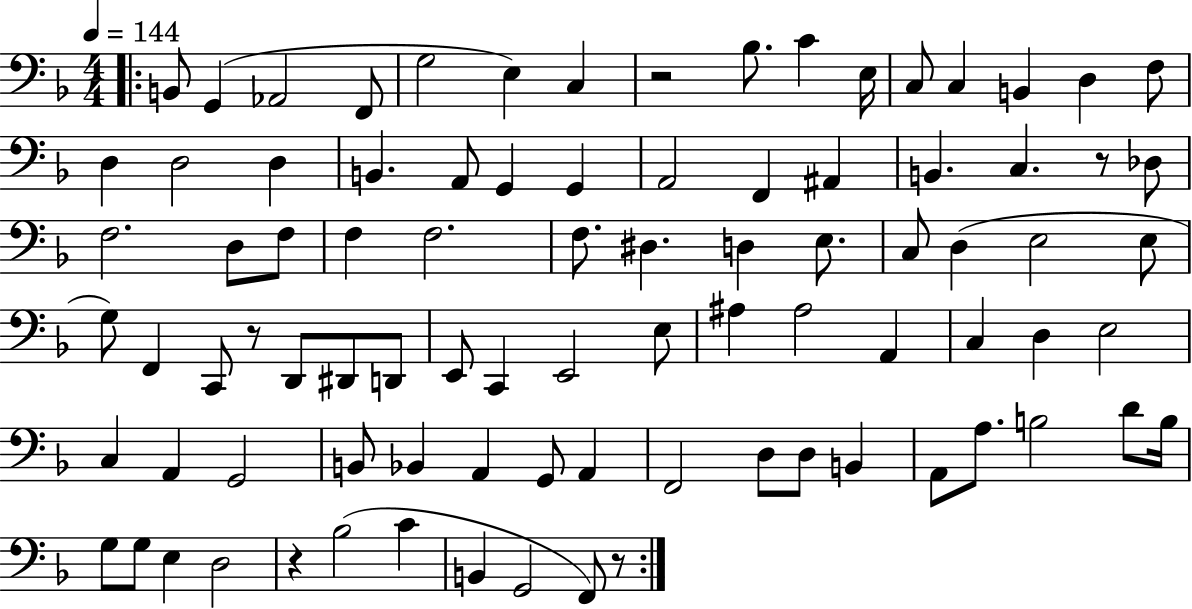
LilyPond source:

{
  \clef bass
  \numericTimeSignature
  \time 4/4
  \key f \major
  \tempo 4 = 144
  \repeat volta 2 { \bar ".|:" b,8 g,4( aes,2 f,8 | g2 e4) c4 | r2 bes8. c'4 e16 | c8 c4 b,4 d4 f8 | \break d4 d2 d4 | b,4. a,8 g,4 g,4 | a,2 f,4 ais,4 | b,4. c4. r8 des8 | \break f2. d8 f8 | f4 f2. | f8. dis4. d4 e8. | c8 d4( e2 e8 | \break g8) f,4 c,8 r8 d,8 dis,8 d,8 | e,8 c,4 e,2 e8 | ais4 ais2 a,4 | c4 d4 e2 | \break c4 a,4 g,2 | b,8 bes,4 a,4 g,8 a,4 | f,2 d8 d8 b,4 | a,8 a8. b2 d'8 b16 | \break g8 g8 e4 d2 | r4 bes2( c'4 | b,4 g,2 f,8) r8 | }
}